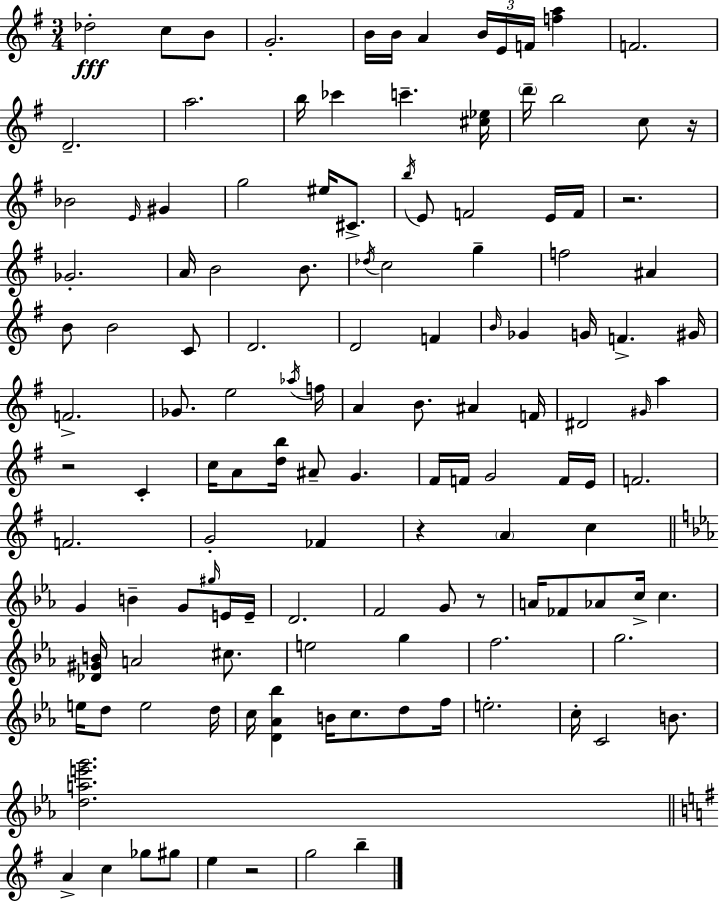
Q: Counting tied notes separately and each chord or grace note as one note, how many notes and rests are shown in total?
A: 130